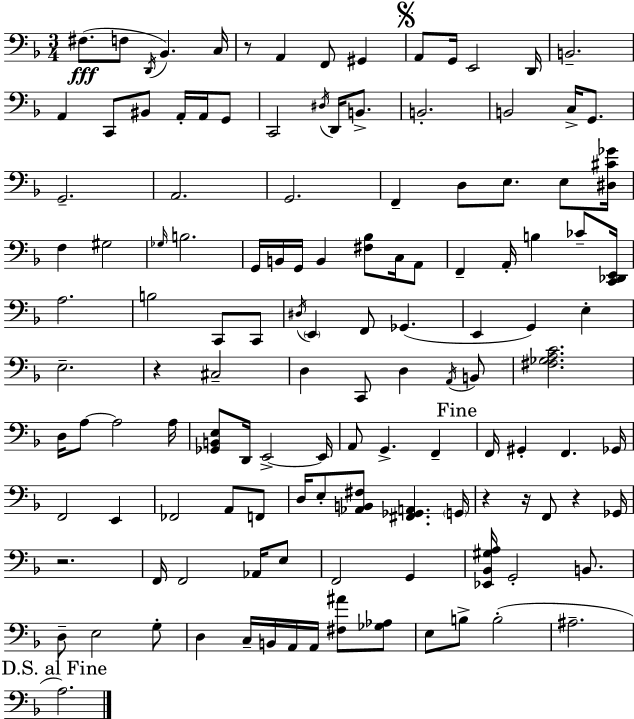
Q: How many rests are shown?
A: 6